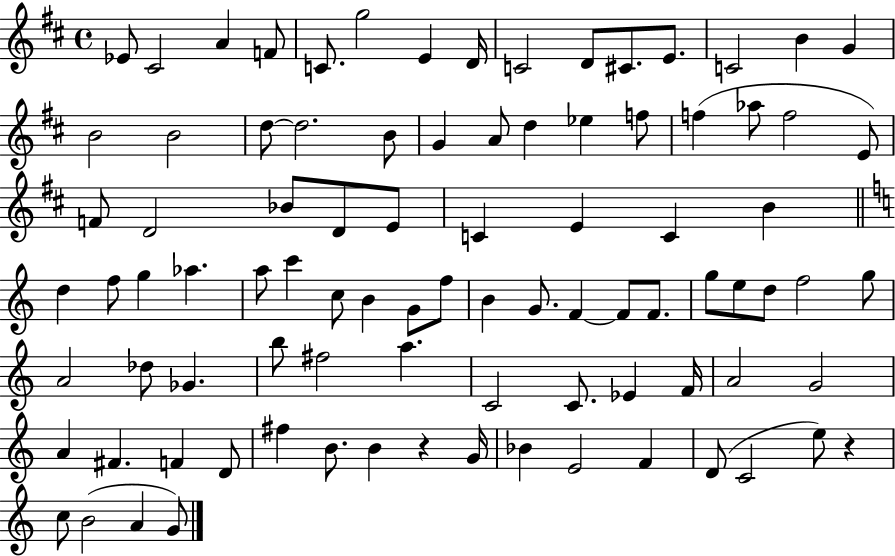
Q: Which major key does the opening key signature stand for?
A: D major